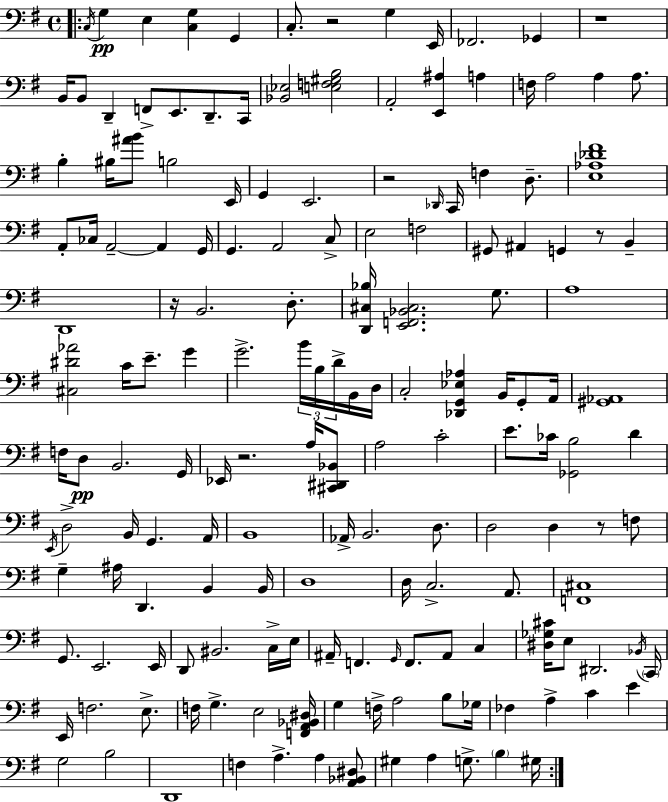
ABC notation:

X:1
T:
M:C
L:1/8
K:G clef=bass
|: {/C,/2} !pp!G,2 E,2 [C,G,]2 G,,2 | .C,3/2 z4 G,2 E,,/2 | _F,,6 _G,,2 | z8 |
B,,/2 B,, !tenuto!D,,2 !accent!=F,, E,,3/2 !tenuto!D,,3/2 C,,/2 | [_B,,_E,]4 [=E,=F,^G,=B,]4 | .A,,4 [E,,^A,]2 =A,2 | =F,/2 A,4 A,2 A,3/2 |
.B,2 ^B,/2 [^A=B] =B,4 E,,/2 | G,,2 E,,6 | z4 {_D,,/2} C,,/2 =F,2 !tenuto!=D,3/2 | [E,_A,_DF]8 |
.A,, _C,/2 !tenuto!A,,4- A,,2 G,,/2 | G,,3 A,,4 !accent!C, | E,4 =F,4 | ^G,, ^A,,2 =G,,2 z !tenuto!B,,2 |
D,,8 | z/2 B,,6 .D,3/2 | [D,,^C,_B,]/2 [E,,=F,,_B,,^C,]6 G,3/2 | A,8 |
[^C,^D_A]4 =C/2 !tenuto!E3/2 G2 | !accent!G6 (3B/2 B,/2 !accent!D/2 B,,/2 D,/2 | .C,4 [_D,,G,,_E,_A,]2 B,,/2 .G,, =A,,/2 | [^G,,_A,,]8 |
=F,/2 !pp!D, B,,6 G,,/2 | _E,,/2 z6 A,/2 [^C,,^D,,_B,,] | A,4 .C4 | E3/2 _C/2 [_G,,B,]4 D2 |
{/E,,/2} !accent!D,4 B,,/2 G,,3 A,,/2 | B,,8 | !accent!_A,,/2 B,,6 D,3/2 | D,4 D,2 z =F, |
!tenuto!G,2 ^A,/2 D,,3 B,,2 B,,/2 | D,8 | D,/2 !accent!C,6 A,,3/2 | [=F,,^C,]8 |
G,,3/2 E,,6 E,,/2 | D,, ^B,,6 !accent!C,/2 E,/2 | !tenuto!^A,,/2 =F,,3 {G,,/2} =F,,3/2 ^A,, C,2 | [^D,_G,^C]/2 E, ^D,,6 {/_B,,/2} =C,,/2 |
E,,/2 =F,6 !accent!E,3/2 | =F,/2 !accent!G,3 E,4 [=F,,A,,_B,,^D,]/2 | G,2 !accent!=F,/2 A,4 B, _G,/2 | _F,2 !accent!A,2 C2 E2 |
G,4 B,4 | D,,8 | =F,2 !accent!A,3 A,2 [A,,_B,,^D,] | ^G,2 A,2 !accent!=G,3/2 B,2 ^G,/2 :|